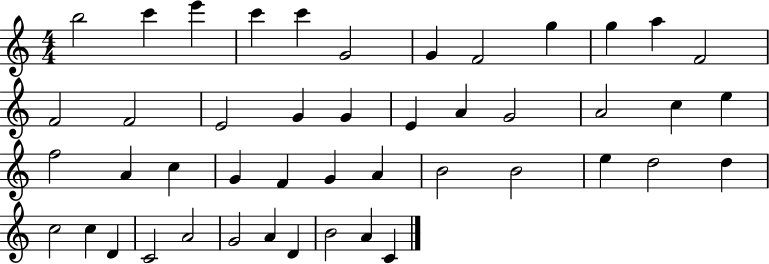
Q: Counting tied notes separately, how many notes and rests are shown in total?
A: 46